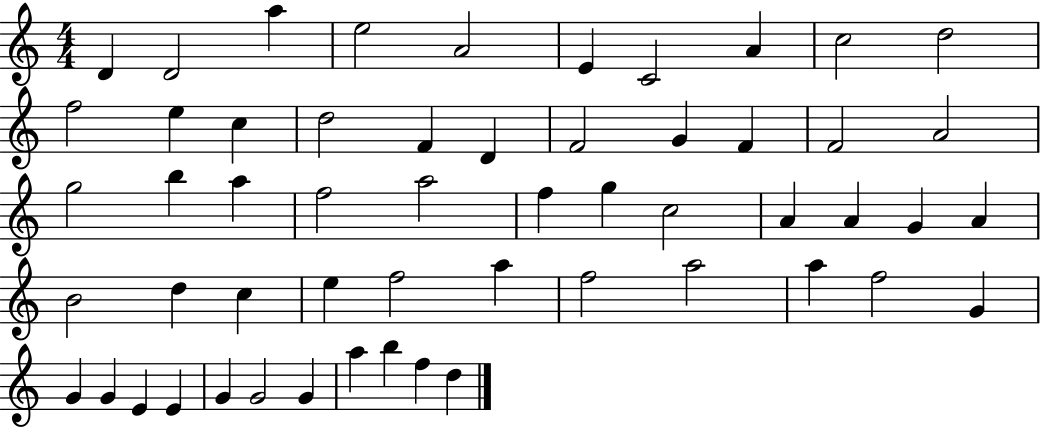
{
  \clef treble
  \numericTimeSignature
  \time 4/4
  \key c \major
  d'4 d'2 a''4 | e''2 a'2 | e'4 c'2 a'4 | c''2 d''2 | \break f''2 e''4 c''4 | d''2 f'4 d'4 | f'2 g'4 f'4 | f'2 a'2 | \break g''2 b''4 a''4 | f''2 a''2 | f''4 g''4 c''2 | a'4 a'4 g'4 a'4 | \break b'2 d''4 c''4 | e''4 f''2 a''4 | f''2 a''2 | a''4 f''2 g'4 | \break g'4 g'4 e'4 e'4 | g'4 g'2 g'4 | a''4 b''4 f''4 d''4 | \bar "|."
}